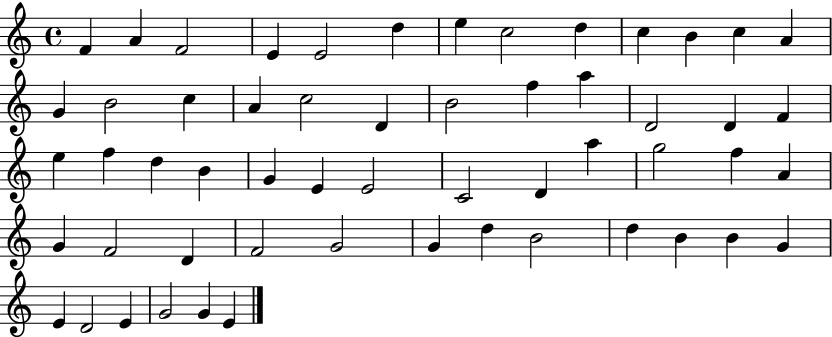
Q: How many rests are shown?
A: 0